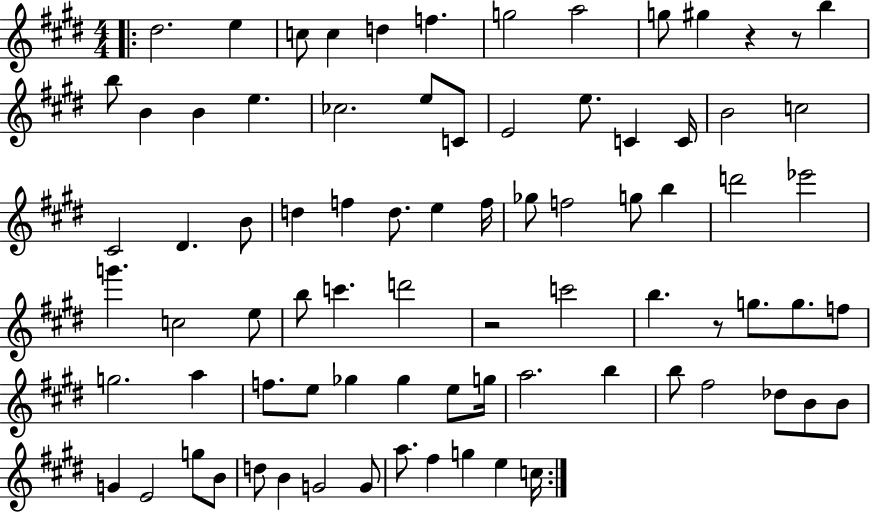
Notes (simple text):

D#5/h. E5/q C5/e C5/q D5/q F5/q. G5/h A5/h G5/e G#5/q R/q R/e B5/q B5/e B4/q B4/q E5/q. Cb5/h. E5/e C4/e E4/h E5/e. C4/q C4/s B4/h C5/h C#4/h D#4/q. B4/e D5/q F5/q D5/e. E5/q F5/s Gb5/e F5/h G5/e B5/q D6/h Eb6/h G6/q. C5/h E5/e B5/e C6/q. D6/h R/h C6/h B5/q. R/e G5/e. G5/e. F5/e G5/h. A5/q F5/e. E5/e Gb5/q Gb5/q E5/e G5/s A5/h. B5/q B5/e F#5/h Db5/e B4/e B4/e G4/q E4/h G5/e B4/e D5/e B4/q G4/h G4/e A5/e. F#5/q G5/q E5/q C5/s